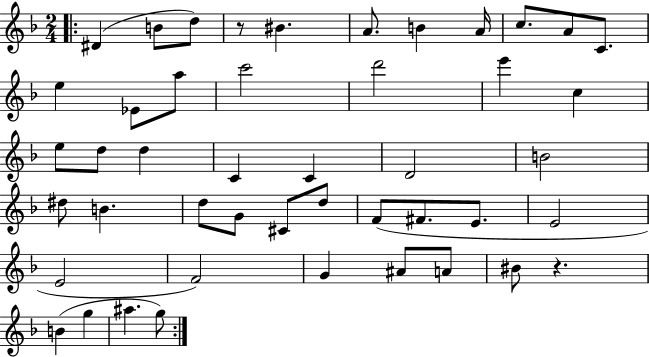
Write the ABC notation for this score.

X:1
T:
M:2/4
L:1/8
K:F
|: (^D2 =B =d) | z ^B3 | A3/2 =B2 A/2 | c3/2 A C3/2 |
e2 _E a | c'4 | d'4 | e'2 c2 |
e d d2 | C2 C2 | D4 | =B4 |
^d =B3 | d G ^C d | (F ^F3/2 E3/2 | E4 |
E4 | F4) | G2 ^A =A | ^B z3 |
(=B2 g2 | ^a3 g) :|